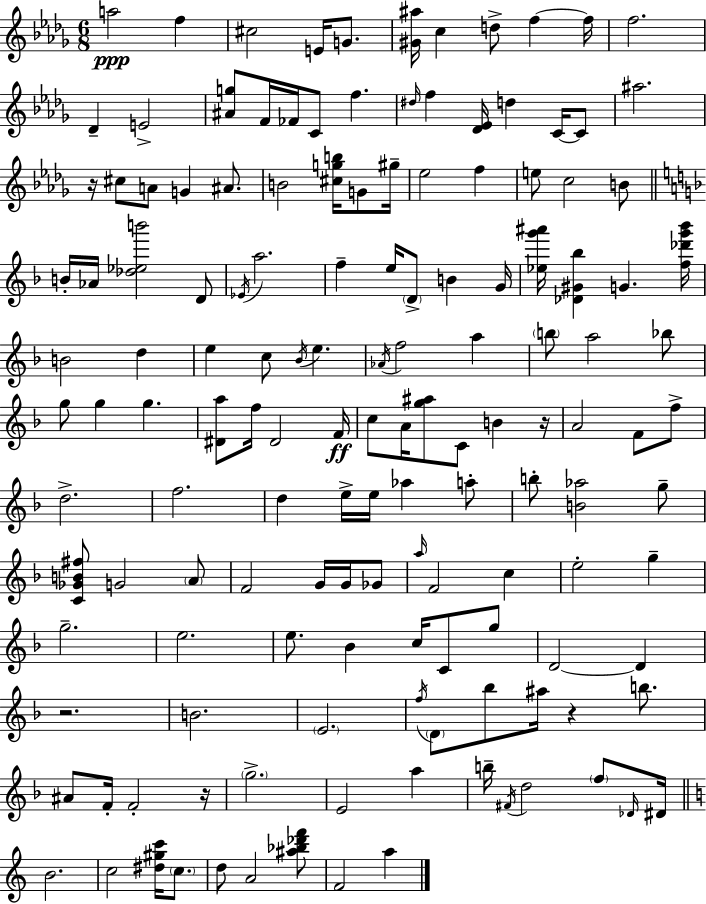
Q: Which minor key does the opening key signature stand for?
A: Bb minor